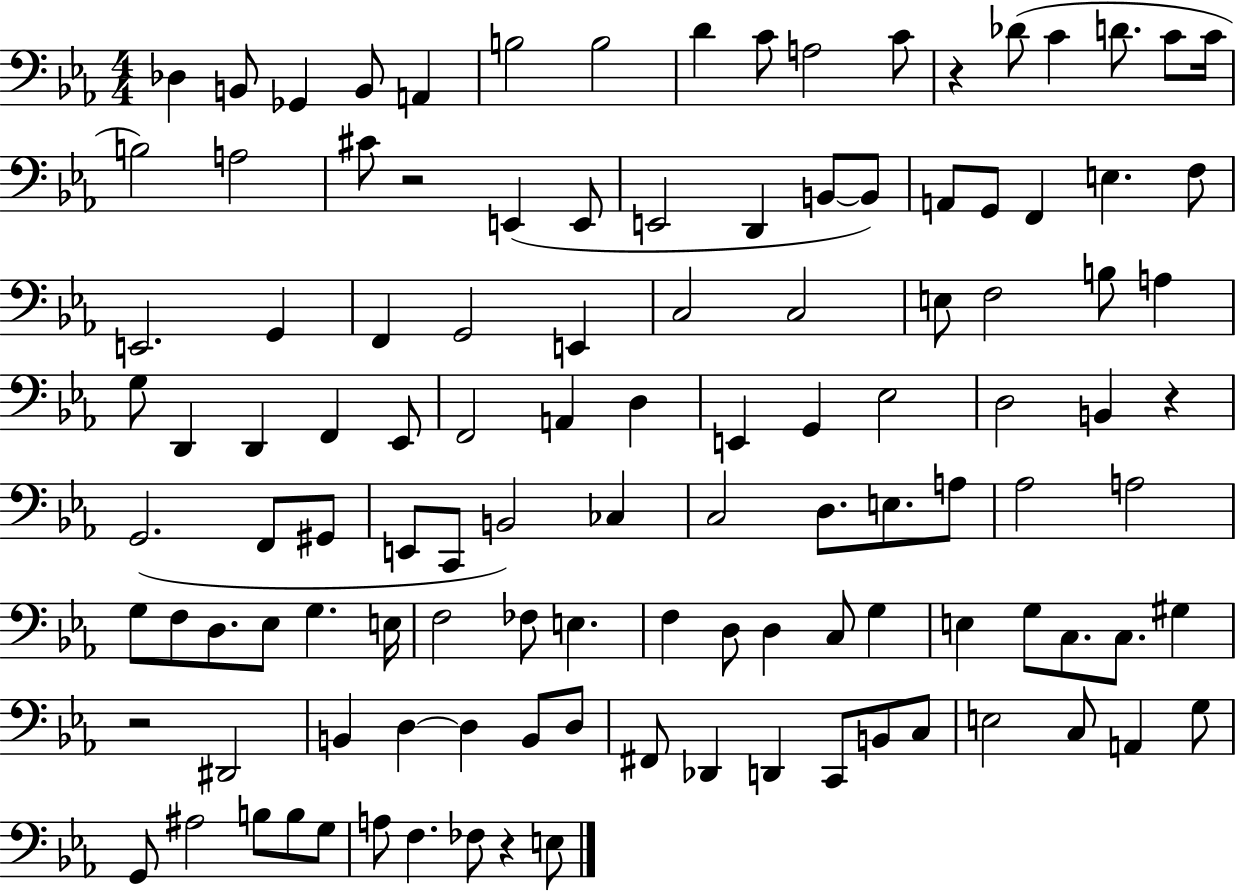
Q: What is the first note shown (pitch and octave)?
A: Db3